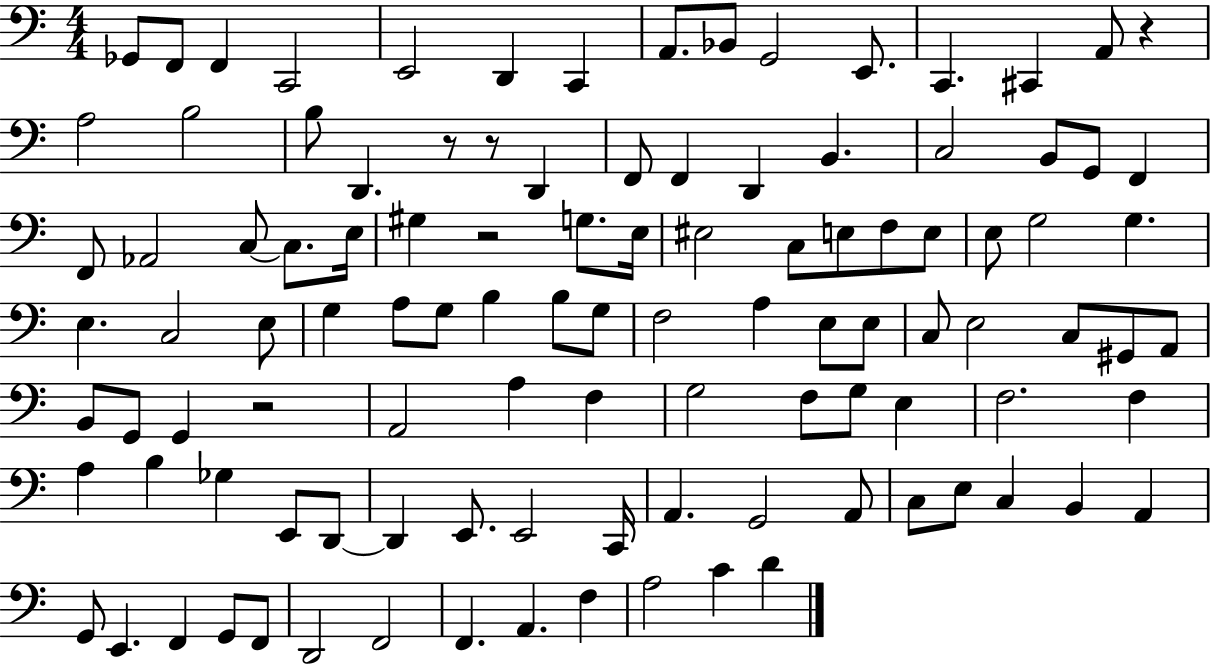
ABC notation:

X:1
T:
M:4/4
L:1/8
K:C clef=bass
_G,, F,, F,,2 C,,4 | E,,4 D,,2 C,,2 | A,,3/2 _B,, G,,4 E,,3/2 | C,,3 ^C,,2 A,, z2 |
A,4 B,4 | B, D,,3 z z D,,2 | F,, F,,2 D,,2 B,,3 | C,4 B,, G,, F,,2 |
F,, _A,,4 C,- C,3/2 E,/2 | ^G,2 z4 =G,3/2 E,/2 | ^E,4 C, =E, F, =E, | E, G,4 G,3 |
E,3 C,4 E, | G,2 A, G, B,2 B, G, | F,4 A,2 E, E, | C, E,4 C, ^G,, A,, |
B,, G,, G,,2 z4 | A,,4 A,2 F,2 | G,4 F, G, E,2 | F,6 F,2 |
A,2 B,2 _G,2 E,, D,,- | D,,2 E,,3/2 E,,4 C,,/2 | A,,3 G,,4 A,, | C, E, C,2 B,,2 A,,2 |
G,, E,,3 F,,2 G,, F,, | D,,4 F,,4 | F,,3 A,,3 F,2 | A,4 C2 D2 |]